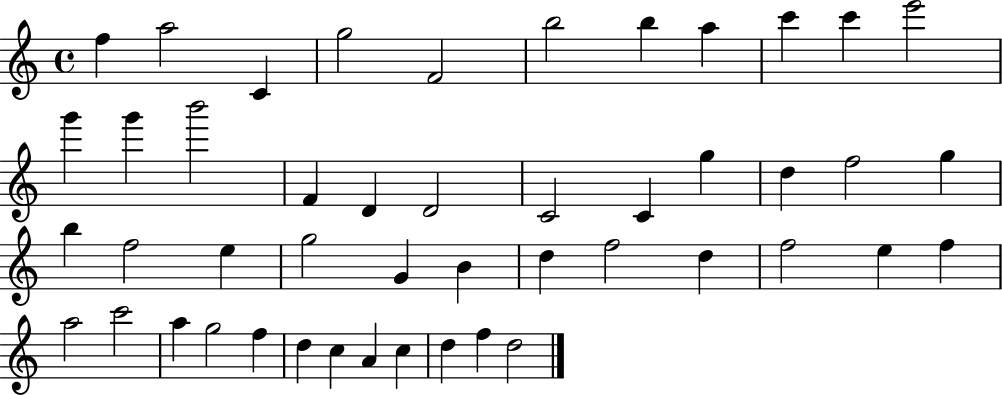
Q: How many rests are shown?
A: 0